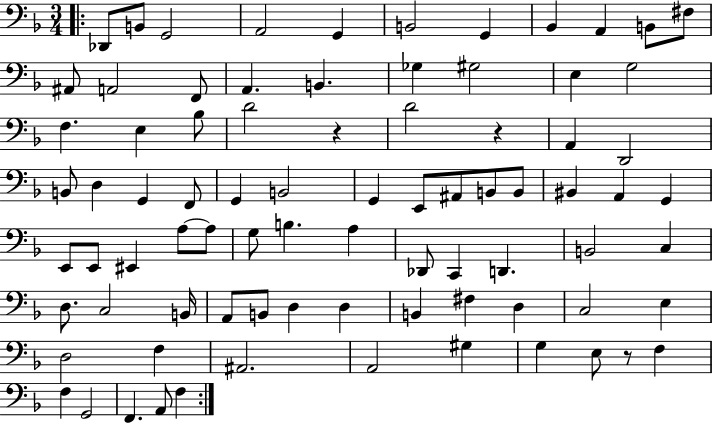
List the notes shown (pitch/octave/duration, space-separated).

Db2/e B2/e G2/h A2/h G2/q B2/h G2/q Bb2/q A2/q B2/e F#3/e A#2/e A2/h F2/e A2/q. B2/q. Gb3/q G#3/h E3/q G3/h F3/q. E3/q Bb3/e D4/h R/q D4/h R/q A2/q D2/h B2/e D3/q G2/q F2/e G2/q B2/h G2/q E2/e A#2/e B2/e B2/e B#2/q A2/q G2/q E2/e E2/e E#2/q A3/e A3/e G3/e B3/q. A3/q Db2/e C2/q D2/q. B2/h C3/q D3/e. C3/h B2/s A2/e B2/e D3/q D3/q B2/q F#3/q D3/q C3/h E3/q D3/h F3/q A#2/h. A2/h G#3/q G3/q E3/e R/e F3/q F3/q G2/h F2/q. A2/e F3/q